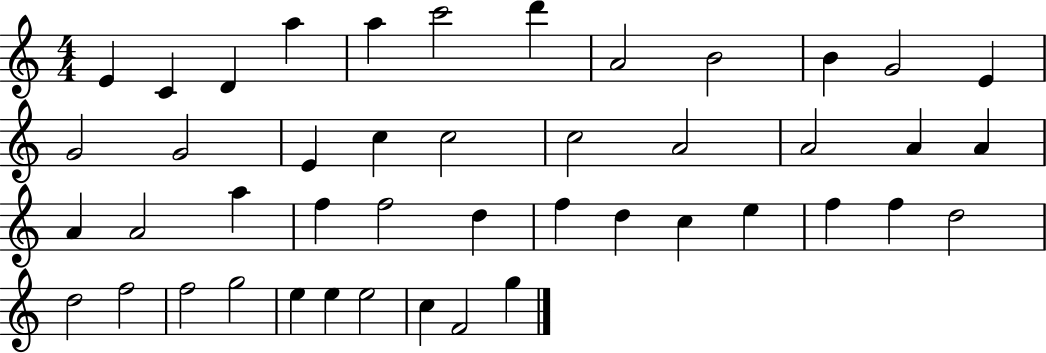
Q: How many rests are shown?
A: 0